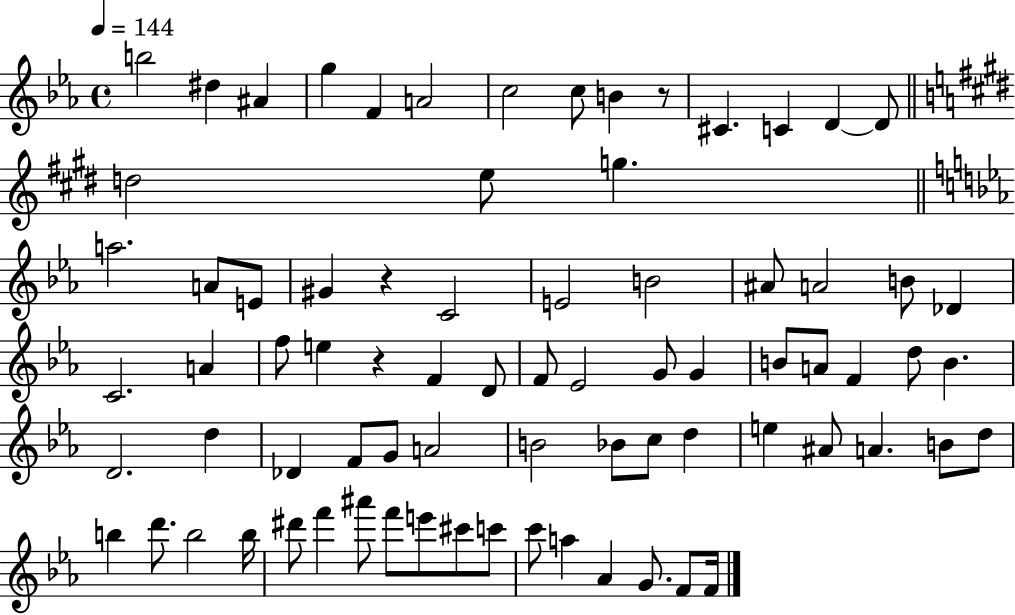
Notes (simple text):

B5/h D#5/q A#4/q G5/q F4/q A4/h C5/h C5/e B4/q R/e C#4/q. C4/q D4/q D4/e D5/h E5/e G5/q. A5/h. A4/e E4/e G#4/q R/q C4/h E4/h B4/h A#4/e A4/h B4/e Db4/q C4/h. A4/q F5/e E5/q R/q F4/q D4/e F4/e Eb4/h G4/e G4/q B4/e A4/e F4/q D5/e B4/q. D4/h. D5/q Db4/q F4/e G4/e A4/h B4/h Bb4/e C5/e D5/q E5/q A#4/e A4/q. B4/e D5/e B5/q D6/e. B5/h B5/s D#6/e F6/q A#6/e F6/e E6/e C#6/e C6/e C6/e A5/q Ab4/q G4/e. F4/e F4/s